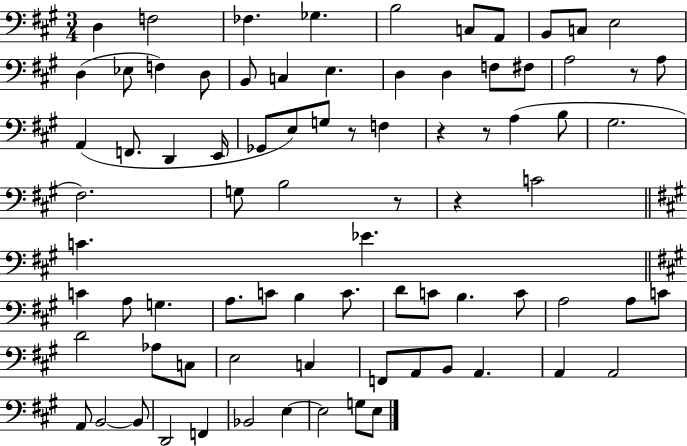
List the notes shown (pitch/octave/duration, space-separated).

D3/q F3/h Fb3/q. Gb3/q. B3/h C3/e A2/e B2/e C3/e E3/h D3/q Eb3/e F3/q D3/e B2/e C3/q E3/q. D3/q D3/q F3/e F#3/e A3/h R/e A3/e A2/q F2/e. D2/q E2/s Gb2/e E3/e G3/e R/e F3/q R/q R/e A3/q B3/e G#3/h. F#3/h. G3/e B3/h R/e R/q C4/h C4/q. Eb4/q. C4/q A3/e G3/q. A3/e. C4/e B3/q C4/e. D4/e C4/e B3/q. C4/e A3/h A3/e C4/e D4/h Ab3/e C3/e E3/h C3/q F2/e A2/e B2/e A2/q. A2/q A2/h A2/e B2/h B2/e D2/h F2/q Bb2/h E3/q E3/h G3/e E3/e